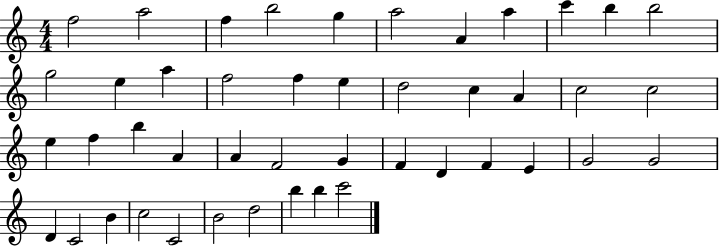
X:1
T:
M:4/4
L:1/8
K:C
f4 a4 | f2 b4 g2 | a4 A2 a2 | c'2 b2 b4 |
g4 e2 a2 | f4 f2 e2 | d4 c2 A2 | c4 c4 |
e2 f2 b2 A2 | A2 F4 G2 | F2 D2 F2 E2 | G4 G4 |
D2 C4 B2 | c4 C4 | B4 d4 | b2 b2 c'4 |]